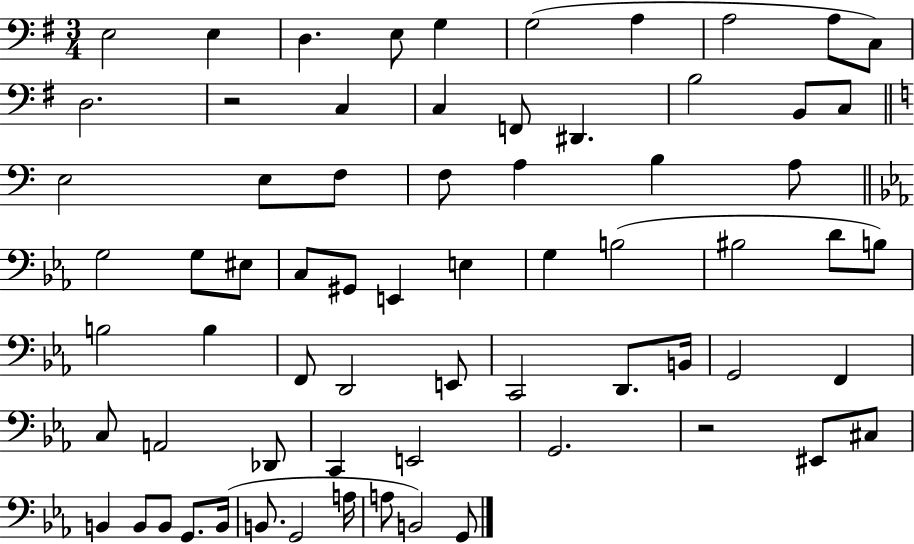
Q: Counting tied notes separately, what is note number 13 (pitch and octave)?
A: C3